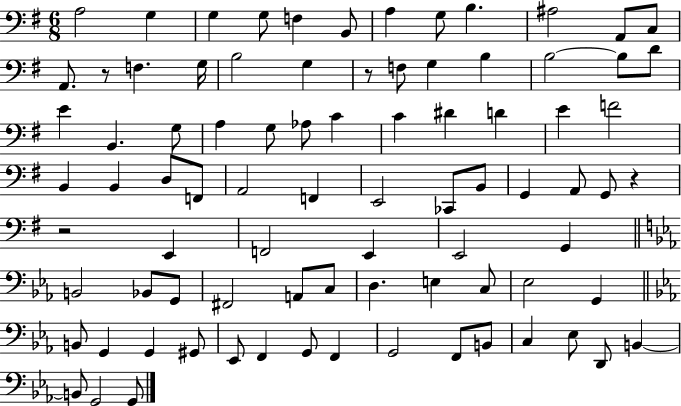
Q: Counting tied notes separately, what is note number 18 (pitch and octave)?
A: F3